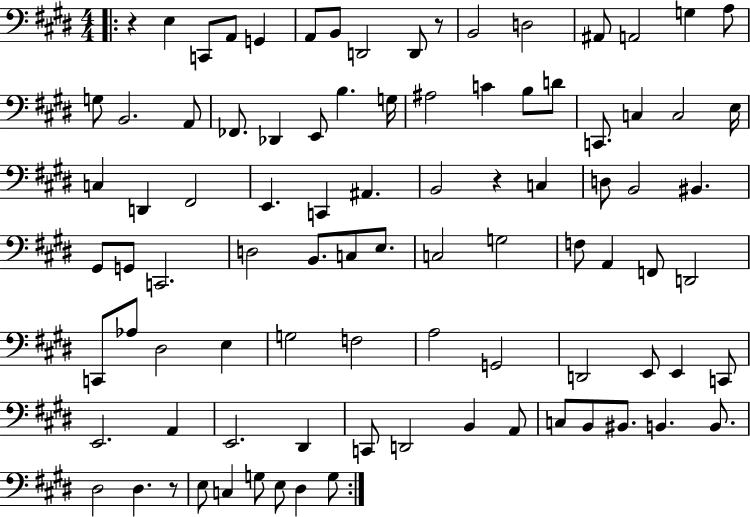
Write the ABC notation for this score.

X:1
T:
M:4/4
L:1/8
K:E clef=bass
|: z2 E,2 =C,, A,, =G,,2 | A,, B,, =D,,4 =D,, z | B,,4 =D,4 | ^A,, =A,,4 =G,2 =A, |
=G, B,,6 A,, | _F,,3/2 _D,,2 E,, B,3 =G,/2 | ^A,4 =C2 B, =D | =C,,3/2 =C,2 =C,4 E,/2 |
=C,2 =D,,2 F,,4 | E,,3 =C,,2 ^A,,3 | B,,4 z2 =C,2 | =D, B,,4 ^B,,3 |
G,, =G,, =C,,6 | =D,4 B,,3/2 =C, E,3/2 | =C,4 =G,4 | =F, A,,2 =F,, =D,,4 |
=C,, _A, D,4 E,2 | =G,4 =F,4 | A,4 =G,,4 | =D,,4 E,, E,,2 =C,, |
E,,6 A,,2 | E,,6 D,,2 | =C,, =D,,4 B,,2 A,, | =C, B,, ^B,,3/2 =B,,3 =B,,3/2 |
D,4 D,3 z | E, =C,2 =G, E, D,2 =G, :|